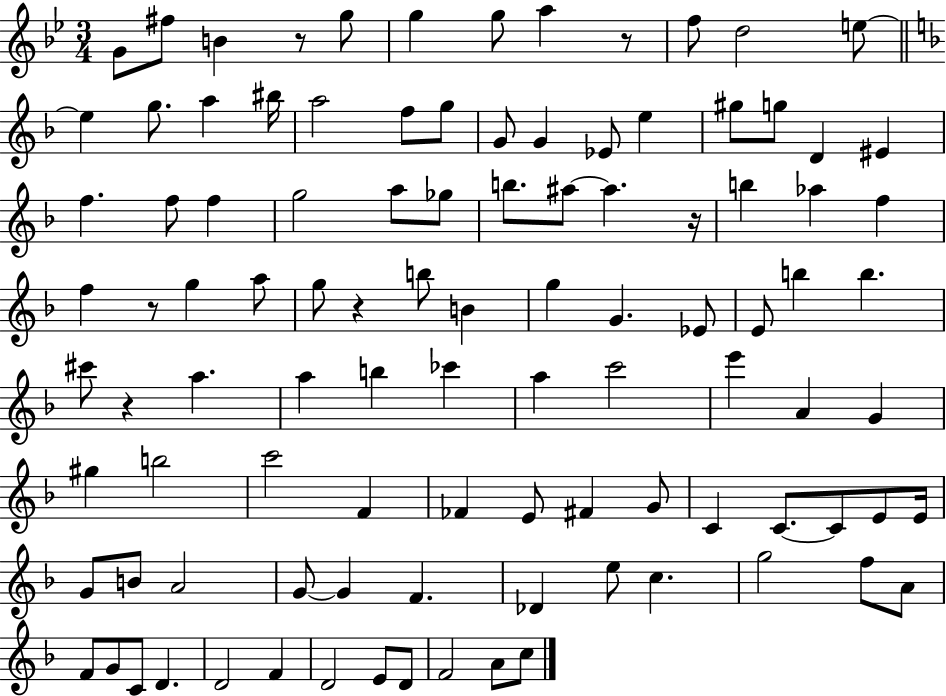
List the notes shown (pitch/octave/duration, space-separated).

G4/e F#5/e B4/q R/e G5/e G5/q G5/e A5/q R/e F5/e D5/h E5/e E5/q G5/e. A5/q B#5/s A5/h F5/e G5/e G4/e G4/q Eb4/e E5/q G#5/e G5/e D4/q E#4/q F5/q. F5/e F5/q G5/h A5/e Gb5/e B5/e. A#5/e A#5/q. R/s B5/q Ab5/q F5/q F5/q R/e G5/q A5/e G5/e R/q B5/e B4/q G5/q G4/q. Eb4/e E4/e B5/q B5/q. C#6/e R/q A5/q. A5/q B5/q Cb6/q A5/q C6/h E6/q A4/q G4/q G#5/q B5/h C6/h F4/q Fb4/q E4/e F#4/q G4/e C4/q C4/e. C4/e E4/e E4/s G4/e B4/e A4/h G4/e G4/q F4/q. Db4/q E5/e C5/q. G5/h F5/e A4/e F4/e G4/e C4/e D4/q. D4/h F4/q D4/h E4/e D4/e F4/h A4/e C5/e